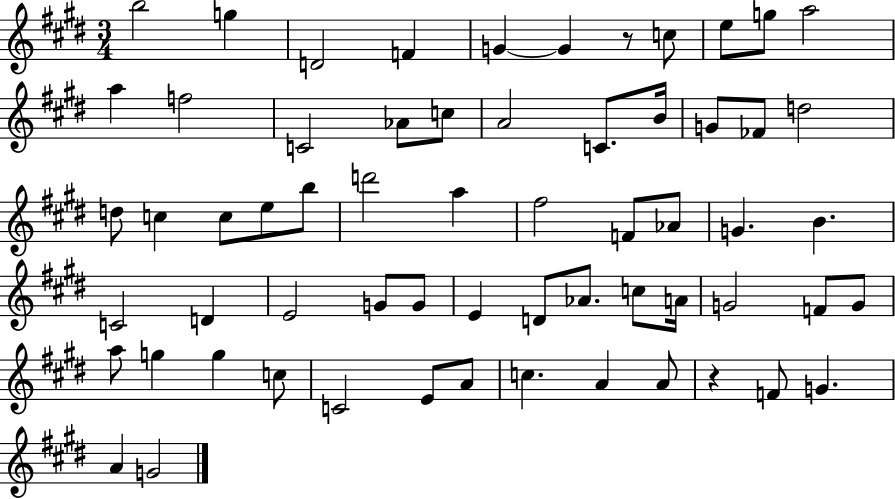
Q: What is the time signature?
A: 3/4